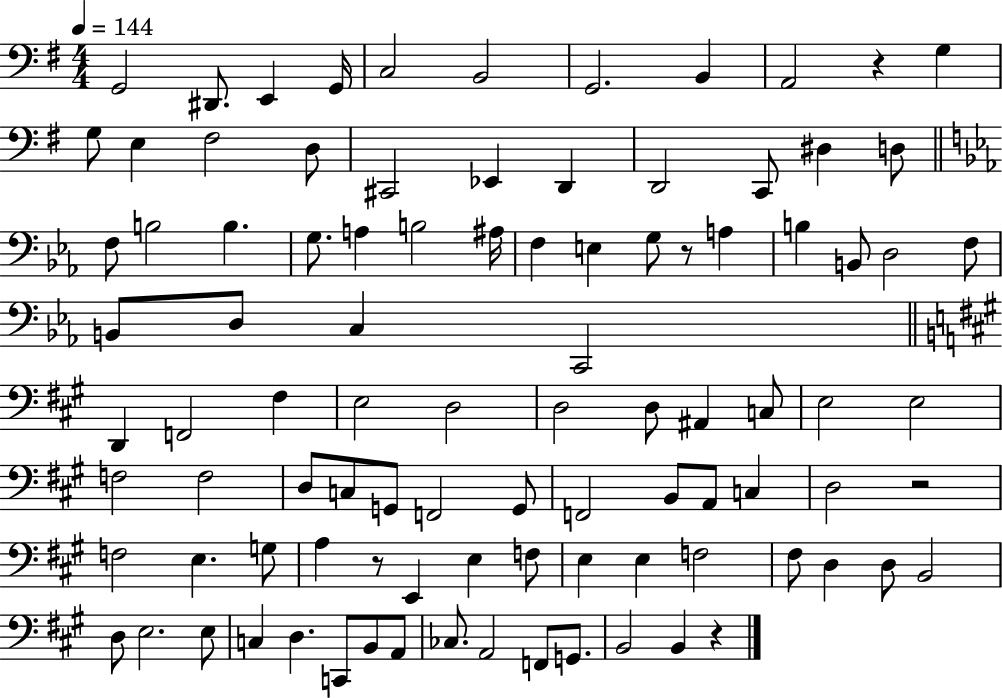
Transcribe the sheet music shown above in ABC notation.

X:1
T:
M:4/4
L:1/8
Q:1/4=144
K:G clef=bass
G,,4 ^D,,3/2 E,,2 G,,/2 | C,4 B,,4 | G,,6 B,,2 | A,,4 z2 G,2 |
G, E,2 F,4 D, | ^C,,4 _E,,2 D,,2 | D,,4 C,, ^D,2 =D, ||
K:Cm clef=bass
F, =B,4 =B,3 | G,3/2 =A,2 =B,4 ^A,/2 | F,2 =E,2 G, z =A,2 | =B,2 =B,, D,4 F, |
=B,, D, C,2 C,,4 ||
K:A clef=bass
D,,2 =F,,4 ^F,2 | E,4 D,4 | D,4 D, ^A,,2 =C, | E,4 E,4 |
=F,4 =F,4 | D, =C, =G,, =F,,4 =G,, | =F,,4 B,, A,, =C,2 | D,4 z4 |
=F,4 E,3 =G, | A,2 z E,,2 E,2 =F, | E,2 E,2 =F,4 | F, D,2 D, B,,4 |
D, E,6 E, | =C,2 D,3 =C,, B,, A,, | _C,3/2 A,,4 =F,, =G,,3/2 | B,,4 B,,2 z2 |]